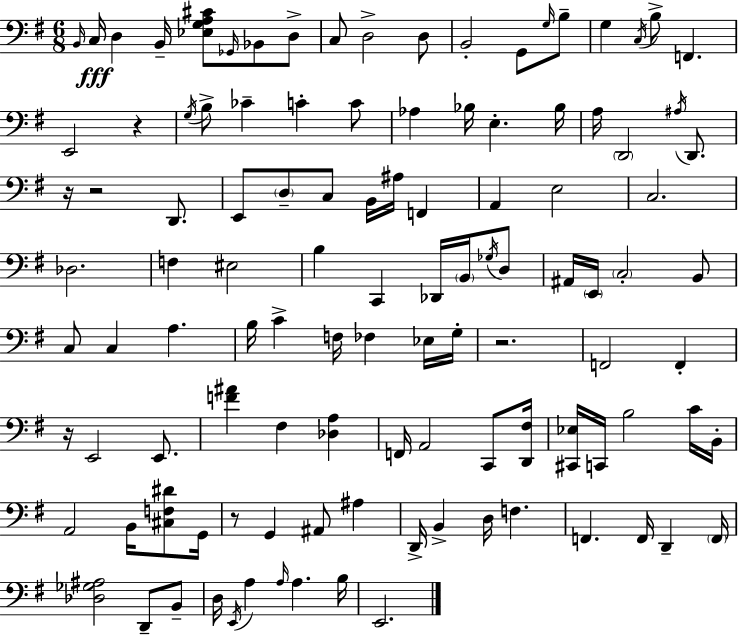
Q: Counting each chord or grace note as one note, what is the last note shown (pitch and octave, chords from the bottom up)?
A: E2